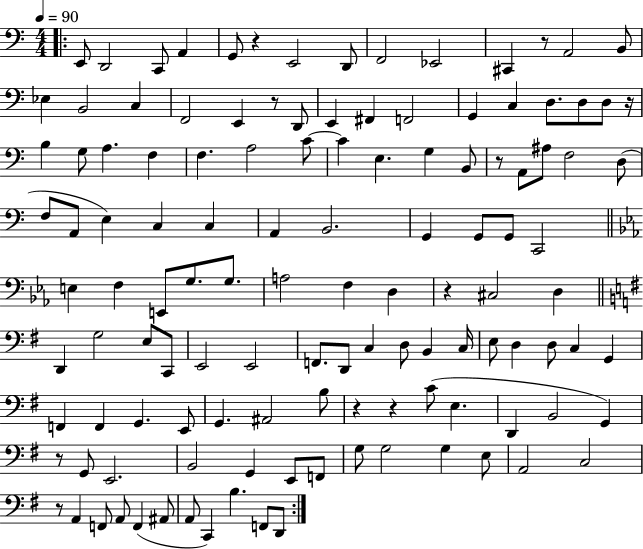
{
  \clef bass
  \numericTimeSignature
  \time 4/4
  \key c \major
  \tempo 4 = 90
  \repeat volta 2 { \bar ".|:" e,8 d,2 c,8 a,4 | g,8 r4 e,2 d,8 | f,2 ees,2 | cis,4 r8 a,2 b,8 | \break ees4 b,2 c4 | f,2 e,4 r8 d,8 | e,4 fis,4 f,2 | g,4 c4 d8. d8 d8 r16 | \break b4 g8 a4. f4 | f4. a2 c'8~ | c'4 e4. g4 b,8 | r8 a,8 ais8 f2 d8( | \break f8 a,8 e4) c4 c4 | a,4 b,2. | g,4 g,8 g,8 c,2 | \bar "||" \break \key c \minor e4 f4 e,8 g8. g8. | a2 f4 d4 | r4 cis2 d4 | \bar "||" \break \key g \major d,4 g2 e8 c,8 | e,2 e,2 | f,8. d,8 c4 d8 b,4 c16 | e8 d4 d8 c4 g,4 | \break f,4 f,4 g,4. e,8 | g,4. ais,2 b8 | r4 r4 c'8( e4. | d,4 b,2 g,4) | \break r8 g,8 e,2. | b,2 g,4 e,8 f,8 | g8 g2 g4 e8 | a,2 c2 | \break r8 a,4 f,8 a,8 f,4( ais,8 | a,8 c,4) b4. f,8 d,8 | }
}